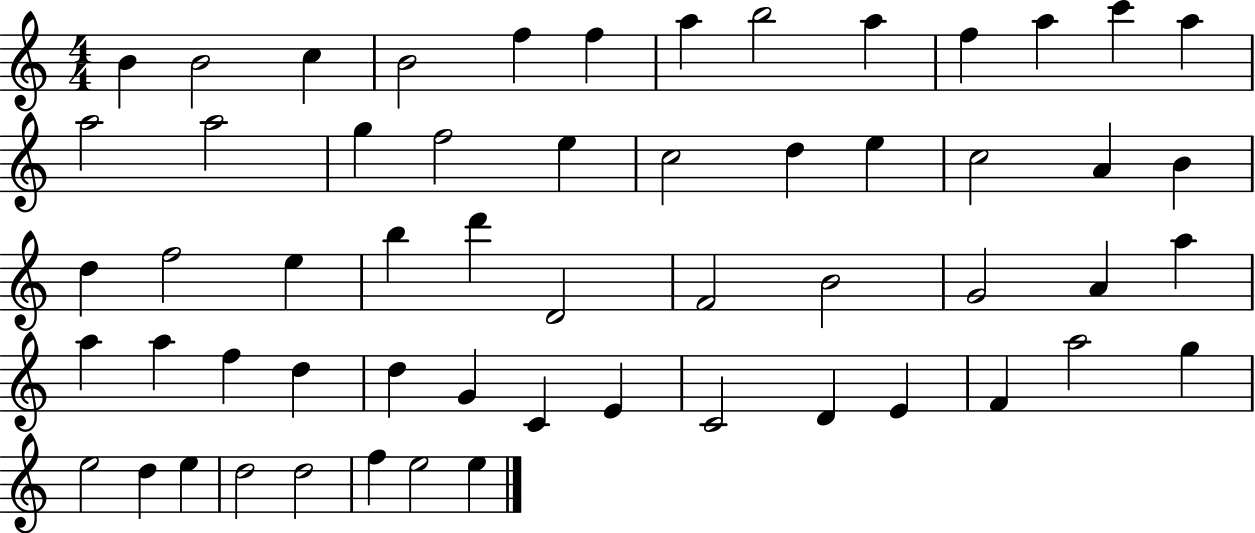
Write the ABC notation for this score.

X:1
T:
M:4/4
L:1/8
K:C
B2 B4 c2 | B4 f2 f2 | a2 b4 a2 | f2 a2 c'2 a2 |
a4 a4 | g2 f4 e2 | c4 d2 e2 | c4 A2 B2 |
d2 f4 e2 | b2 d'2 D4 | F4 B4 | G4 A2 a2 |
a2 a2 f2 d2 | d2 G2 C2 E2 | C4 D2 E2 | F2 a4 g2 |
e4 d2 e2 | d4 d4 | f2 e4 e2 |]